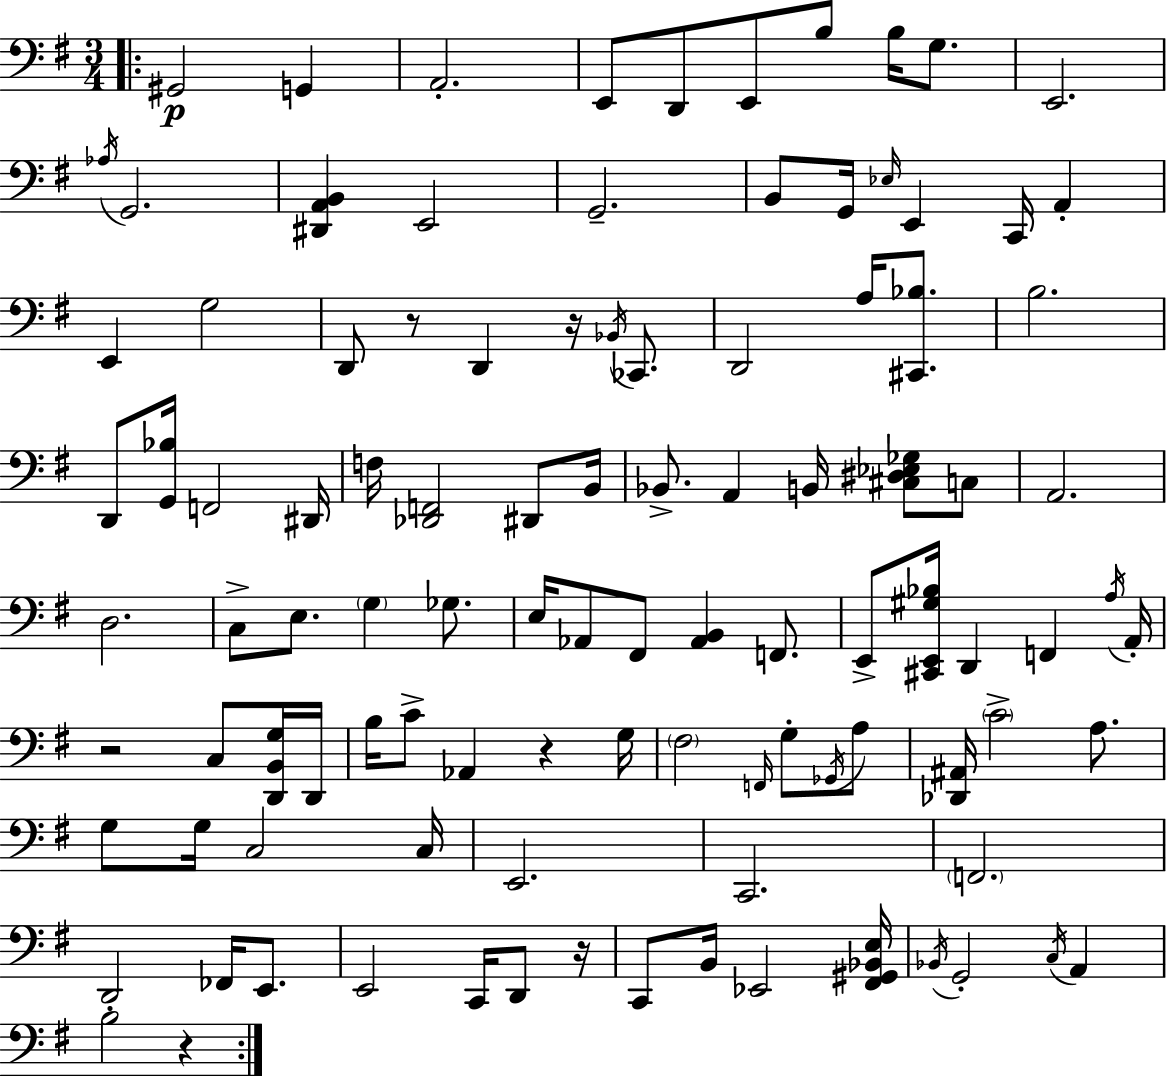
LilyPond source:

{
  \clef bass
  \numericTimeSignature
  \time 3/4
  \key e \minor
  \repeat volta 2 { \bar ".|:" gis,2\p g,4 | a,2.-. | e,8 d,8 e,8 b8 b16 g8. | e,2. | \break \acciaccatura { aes16 } g,2. | <dis, a, b,>4 e,2 | g,2.-- | b,8 g,16 \grace { ees16 } e,4 c,16 a,4-. | \break e,4 g2 | d,8 r8 d,4 r16 \acciaccatura { bes,16 } ces,8. | d,2 a16 <cis, bes>8. | b2. | \break d,8 <g, bes>16 f,2 dis,16 | f16 <des, f,>2 dis,8 b,16 | bes,8.-> a,4 b,16 <cis dis ees ges>8 c8 | a,2. | \break d2. | c8-> e8. \parenthesize g4 ges8. | e16 aes,8 fis,8 <aes, b,>4 f,8. | e,8-> <cis, e, gis bes>16 d,4 f,4 \acciaccatura { a16 } a,16-. | \break r2 c8 <d, b, g>16 d,16 | b16 c'8-> aes,4 r4 g16 | \parenthesize fis2 \grace { f,16 } g8-. \acciaccatura { ges,16 } a8 | <des, ais,>16 \parenthesize c'2-> a8. | \break g8 g16 c2 c16 | e,2. | c,2. | \parenthesize f,2. | \break d,2-. fes,16 e,8. | e,2 c,16 d,8 r16 | c,8 b,16 ees,2 <fis, gis, bes, e>16 | \acciaccatura { bes,16 } g,2-. \acciaccatura { c16 } a,4 | \break b2 r4 | }
}